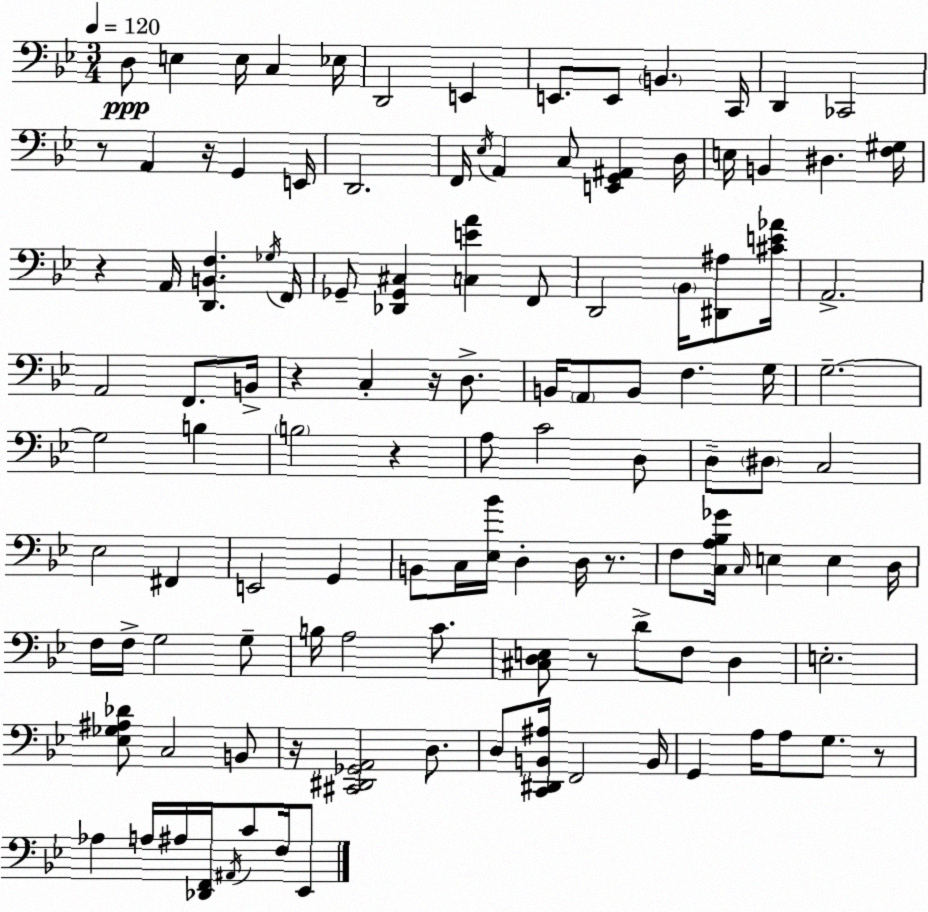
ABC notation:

X:1
T:
M:3/4
L:1/8
Q:1/4=120
K:Bb clef=bass
!ppp!D, =E,2 =E,/2 C,2 _E,/2 | D,,4 =E,,2 | =E,,3/2 =E,, =B,,3 C,,/2 | D,,2 _C,,4 |
z A,,2 z/2 G,,2 =E,,/2 | D,,6 | F,,/2 {/E,/2} A,,2 C, [=E,,G,,^A,,]2 D,/2 | =E,/2 =B,,2 ^D,3 [F,^G,]/2 |
z2 A,,/2 [D,,=B,,F,]3 {/_G,/2} F,,/2 | !tenuto!_G,, [_D,,_G,,^C,]2 [=C,=EA]2 F,, | D,,4 B,,/2 [^D,,^A,] [^C=E_A]/2 | !accent!A,,6 |
A,,4 F,,3/2 !accent!=B,,/2 | z2 .C,2 z/2 !accent!D,3/2 | =B,,/2 A,, =B,, F,3 G,/2 | !tenuto!G,6- |
G,4 =B,2 | =B,4 z2 | A, C4 D, | !tenuto!D, ^D, C,4 |
E,4 ^F,,2 | =E,,4 G,,2 | =B,, C,/2 [E,_B]/2 .D,2 D,/2 z3/2 | F, [C,A,B,_G]/2 {C,/2} =E,2 =E,2 D,/2 |
F,/2 !accent!F,/2 G,4 !tenuto!G, | =B,/2 A,4 C3/2 | [^C,D,=E,] z !accent!D F, D,2 | .=E,6 |
[E,_G,^A,_D] C,4 =B,, | z/2 [^C,,^D,,_G,,A,,]4 =D,3/2 | D, [C,,^D,,=B,,^A,]/2 F,,4 =B,,/2 | G,,2 A,/2 A, G,3/2 z |
_A,2 =A,/2 ^A,/2 [_D,,F,,]/2 {/^A,,/2} C F,/2 E,, |]